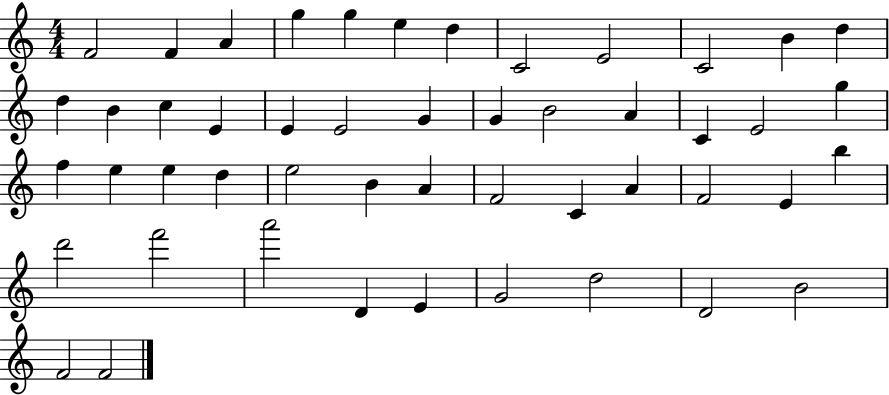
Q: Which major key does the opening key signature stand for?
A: C major